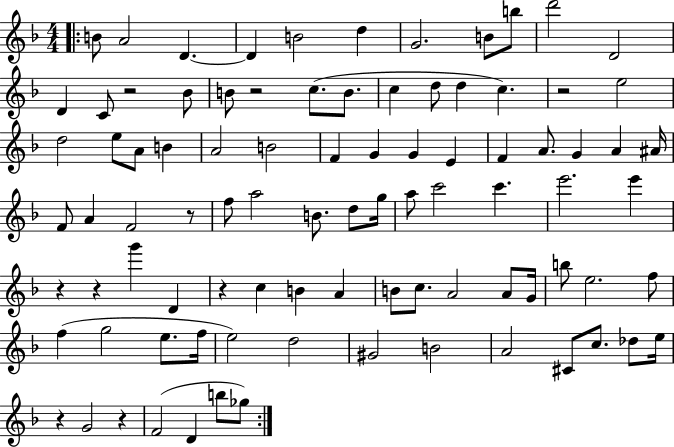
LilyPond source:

{
  \clef treble
  \numericTimeSignature
  \time 4/4
  \key f \major
  \repeat volta 2 { \bar ".|:" b'8 a'2 d'4.~ | d'4 b'2 d''4 | g'2. b'8 b''8 | d'''2 d'2 | \break d'4 c'8 r2 bes'8 | b'8 r2 c''8.( b'8. | c''4 d''8 d''4 c''4.) | r2 e''2 | \break d''2 e''8 a'8 b'4 | a'2 b'2 | f'4 g'4 g'4 e'4 | f'4 a'8. g'4 a'4 ais'16 | \break f'8 a'4 f'2 r8 | f''8 a''2 b'8. d''8 g''16 | a''8 c'''2 c'''4. | e'''2. e'''4 | \break r4 r4 g'''4 d'4 | r4 c''4 b'4 a'4 | b'8 c''8. a'2 a'8 g'16 | b''8 e''2. f''8 | \break f''4( g''2 e''8. f''16 | e''2) d''2 | gis'2 b'2 | a'2 cis'8 c''8. des''8 e''16 | \break r4 g'2 r4 | f'2( d'4 b''8 ges''8) | }
}